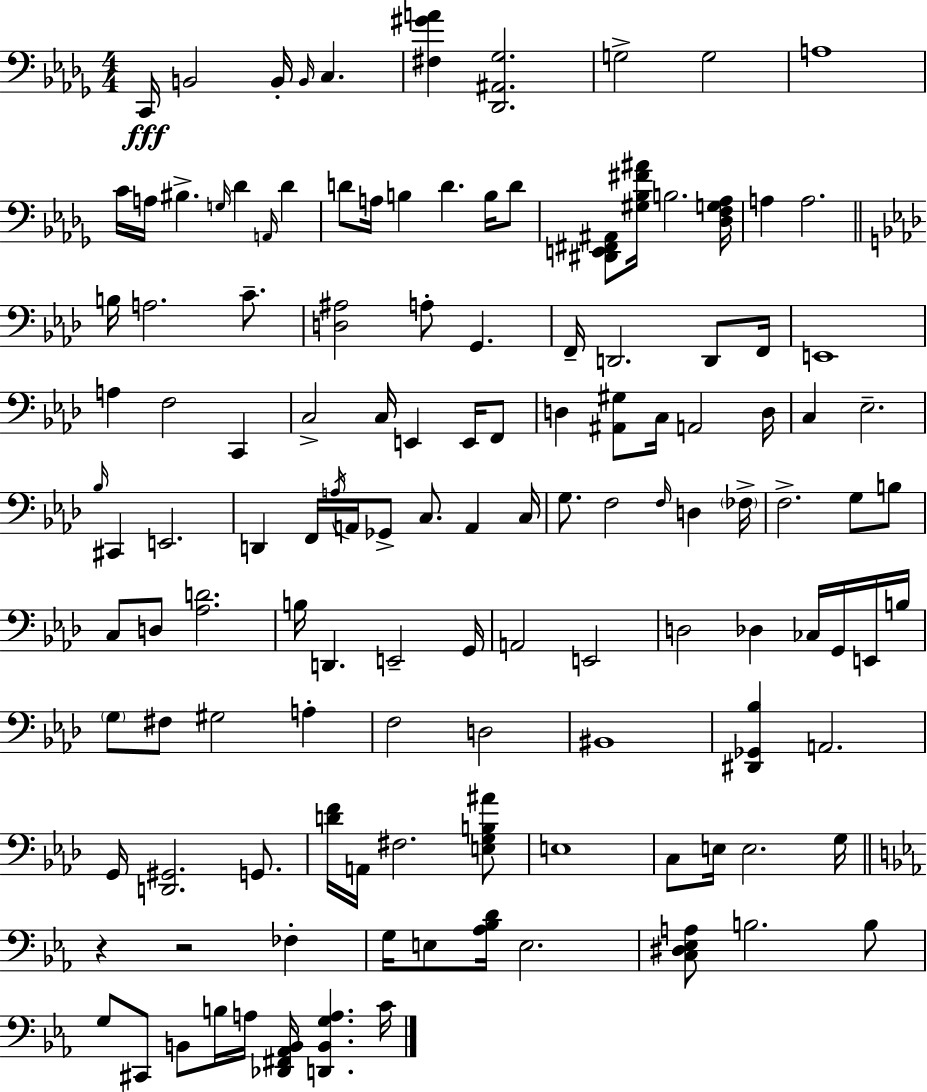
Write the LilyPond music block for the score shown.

{
  \clef bass
  \numericTimeSignature
  \time 4/4
  \key bes \minor
  c,16\fff b,2 b,16-. \grace { b,16 } c4. | <fis gis' a'>4 <des, ais, ges>2. | g2-> g2 | a1 | \break c'16 a16 bis4.-> \grace { g16 } des'4 \grace { a,16 } des'4 | d'8 a16 b4 d'4. b16 d'8 | <dis, e, fis, ais,>8 <gis bes fis' ais'>16 b2. <des f g aes>16 | a4 a2. | \break \bar "||" \break \key f \minor b16 a2. c'8.-- | <d ais>2 a8-. g,4. | f,16-- d,2. d,8 f,16 | e,1 | \break a4 f2 c,4 | c2-> c16 e,4 e,16 f,8 | d4 <ais, gis>8 c16 a,2 d16 | c4 ees2.-- | \break \grace { bes16 } cis,4 e,2. | d,4 f,16 \acciaccatura { a16 } a,16 ges,8-> c8. a,4 c16 | g8. f2 \grace { f16 } d4 \parenthesize fes16-> | f2.-> g8 b8 | \break c8 d8 <aes d'>2. | b16 d,4. e,2-- g,16 | a,2 e,2 | d2 des4 ces16 g,16 e,16 b16 | \break \parenthesize g8 fis8 gis2 a4-. | f2 d2 | bis,1 | <dis, ges, bes>4 a,2. | \break g,16 <d, gis,>2. g,8. | <d' f'>16 a,16 fis2. <e g b ais'>8 | e1 | c8 e16 e2. g16 | \break \bar "||" \break \key ees \major r4 r2 fes4-. | g16 e8 <aes bes d'>16 e2. | <c dis ees a>8 b2. b8 | g8 cis,8 b,8 b16 a16 <des, fis, aes, b,>16 <d, b, g a>4. c'16 | \break \bar "|."
}